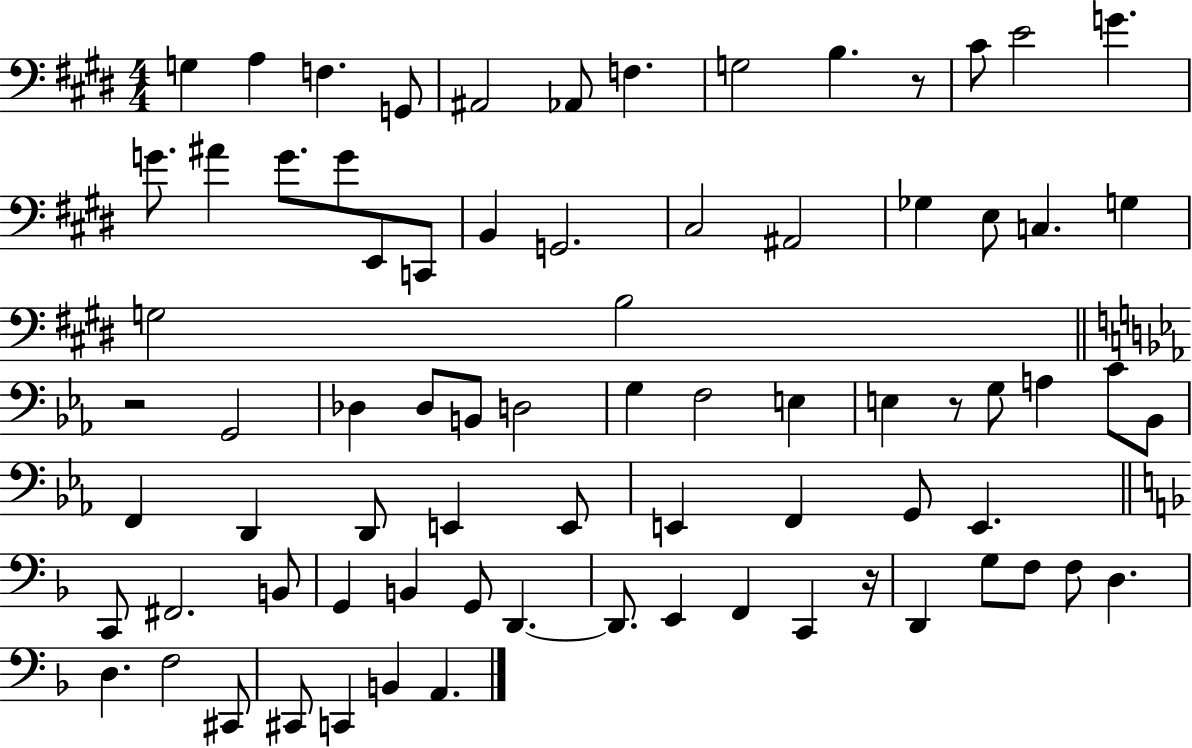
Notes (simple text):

G3/q A3/q F3/q. G2/e A#2/h Ab2/e F3/q. G3/h B3/q. R/e C#4/e E4/h G4/q. G4/e. A#4/q G4/e. G4/e E2/e C2/e B2/q G2/h. C#3/h A#2/h Gb3/q E3/e C3/q. G3/q G3/h B3/h R/h G2/h Db3/q Db3/e B2/e D3/h G3/q F3/h E3/q E3/q R/e G3/e A3/q C4/e Bb2/e F2/q D2/q D2/e E2/q E2/e E2/q F2/q G2/e E2/q. C2/e F#2/h. B2/e G2/q B2/q G2/e D2/q. D2/e. E2/q F2/q C2/q R/s D2/q G3/e F3/e F3/e D3/q. D3/q. F3/h C#2/e C#2/e C2/q B2/q A2/q.